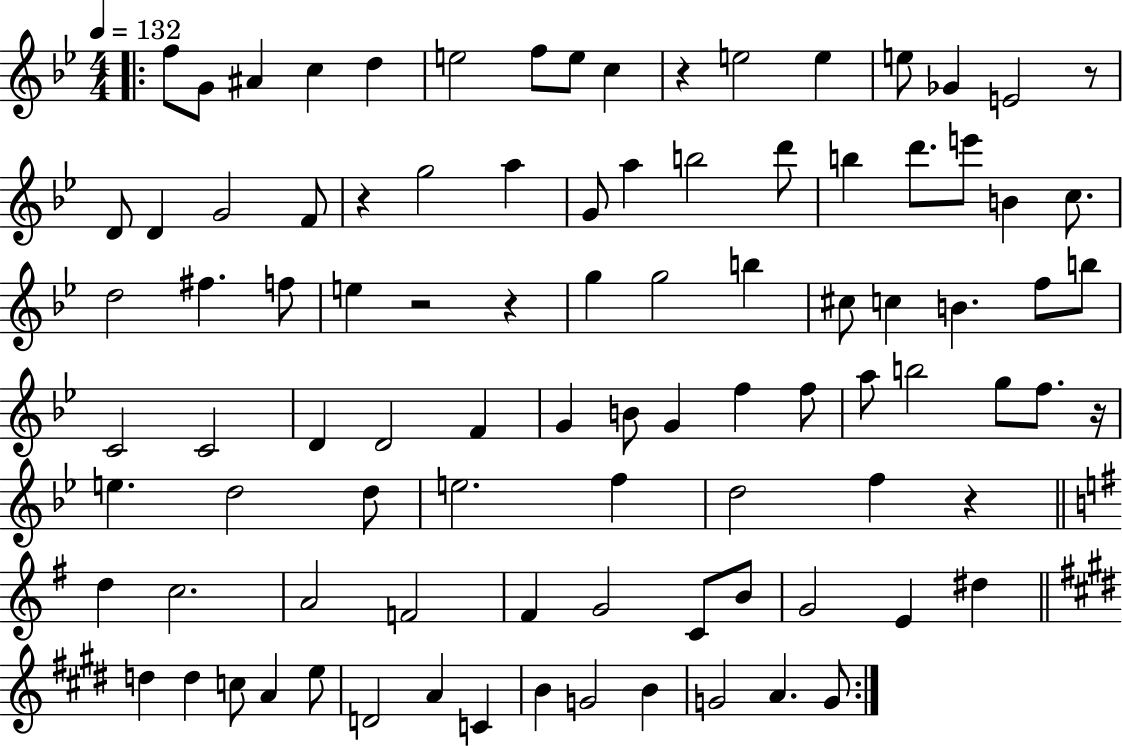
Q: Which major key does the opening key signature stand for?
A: Bb major